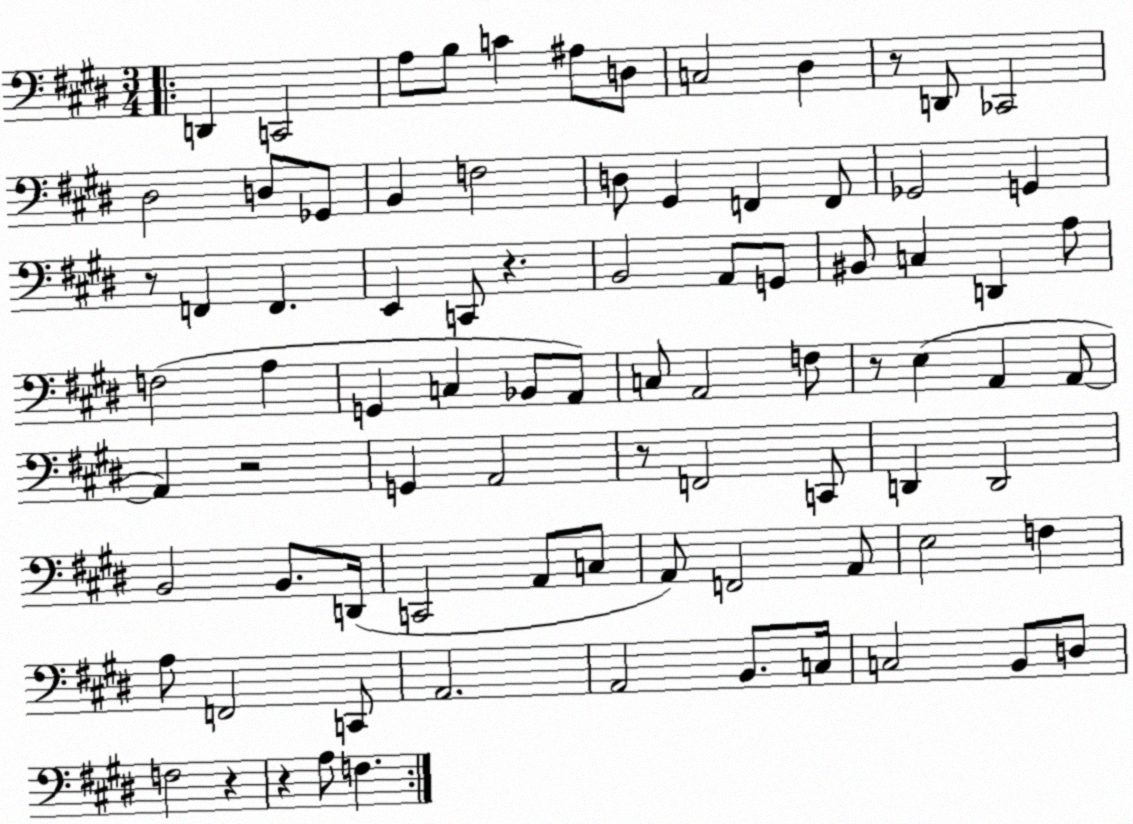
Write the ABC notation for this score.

X:1
T:
M:3/4
L:1/8
K:E clef=bass
|: =D,,2 =C,,4 | A, B, =C2 ^A, =D, | =C,4 D,2 | z =D,, _C,,4 |
D,4 =D, _G,, | B,,2 =F,4 | =D, G,,2 =F,,2 =F,, | _G,,4 =G,,2 |
z =F,,2 =F,,3 | E,,2 =C,, z3 | B,,4 A,, =G,, | ^B,, =C,2 =D,,2 A, |
(=F,4 A,2 | =G,,2 =C,2 _B,, A,,) | =C, A,,4 =F, | z (E,2 A,,2 A,,- |
A,,2) z4 | =G,,2 A,,4 | z =F,,4 =C,, | =D,,2 =D,,4 |
B,,4 B,,3/2 (=D,,/2 | =C,,4 A,, =C, | A,,) =F,,4 A,, | E,4 =F,2 |
A, =F,,4 =C,, | A,,6 | A,,4 B,,3/2 =C,/2 | =C,4 B,, =D, |
=F,4 z2 | z2 A, =F,3 :|